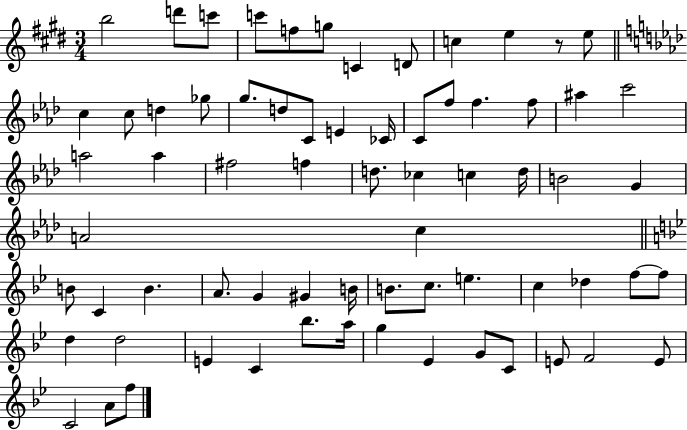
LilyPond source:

{
  \clef treble
  \numericTimeSignature
  \time 3/4
  \key e \major
  b''2 d'''8 c'''8 | c'''8 f''8 g''8 c'4 d'8 | c''4 e''4 r8 e''8 | \bar "||" \break \key aes \major c''4 c''8 d''4 ges''8 | g''8. d''8 c'8 e'4 ces'16 | c'8 f''8 f''4. f''8 | ais''4 c'''2 | \break a''2 a''4 | fis''2 f''4 | d''8. ces''4 c''4 d''16 | b'2 g'4 | \break a'2 c''4 | \bar "||" \break \key bes \major b'8 c'4 b'4. | a'8. g'4 gis'4 b'16 | b'8. c''8. e''4. | c''4 des''4 f''8~ f''8 | \break d''4 d''2 | e'4 c'4 bes''8. a''16 | g''4 ees'4 g'8 c'8 | e'8 f'2 e'8 | \break c'2 a'8 f''8 | \bar "|."
}